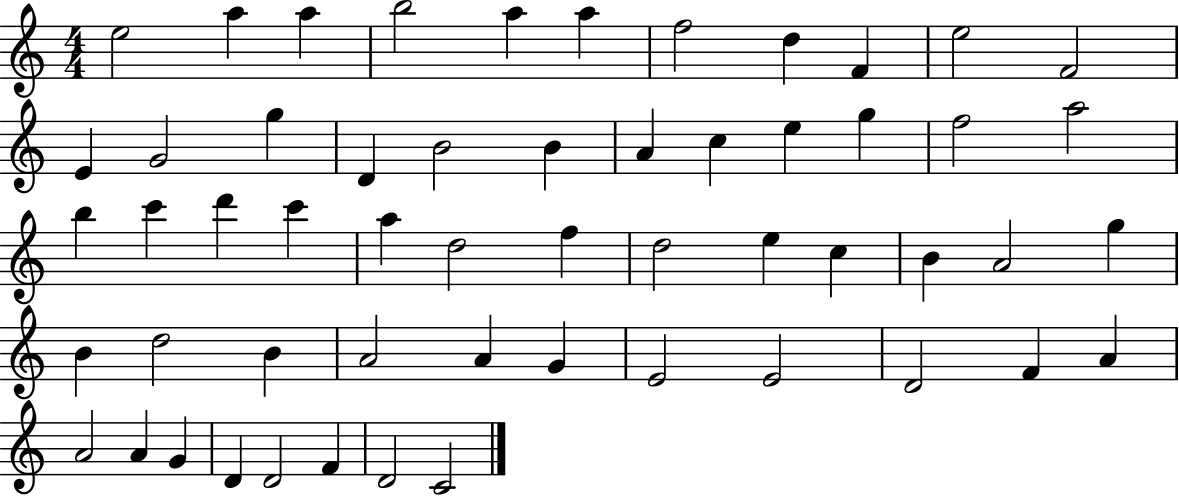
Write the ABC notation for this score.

X:1
T:
M:4/4
L:1/8
K:C
e4 a2 a2 | b4 a2 a2 | f4 d2 F2 | e4 F4 |
E2 G4 g2 | D2 B4 B2 | A2 c2 e2 g2 | f4 a4 |
b2 c'2 d'2 c'2 | a2 d4 f2 | d4 e2 c2 | B2 A4 g2 |
B2 d4 B2 | A4 A2 G2 | E4 E4 | D4 F2 A2 |
A4 A2 G2 | D2 D4 F2 | D4 C4 |]